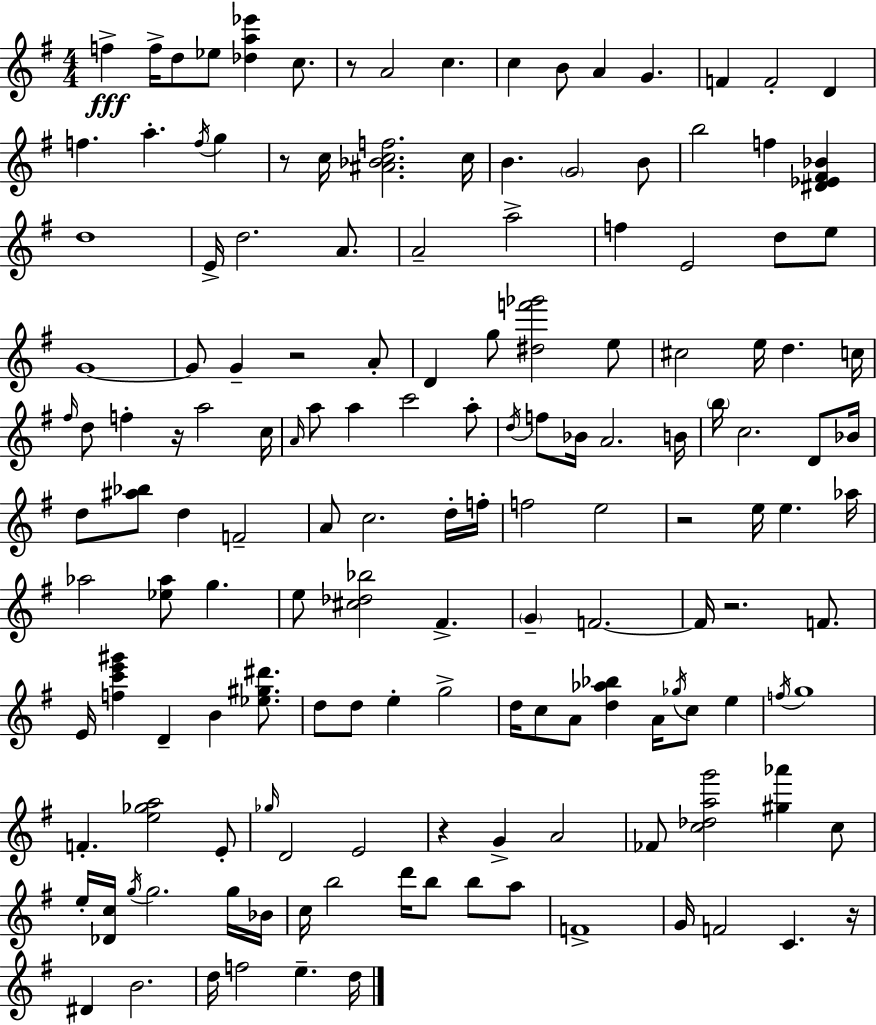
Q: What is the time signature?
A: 4/4